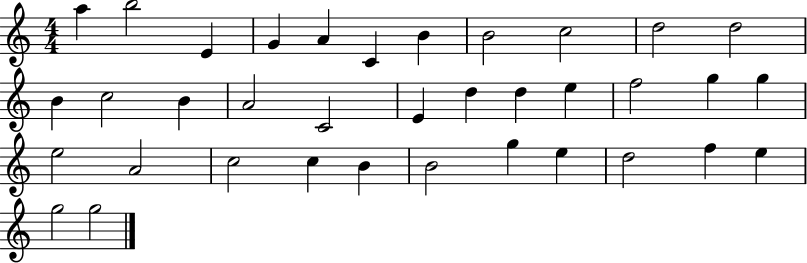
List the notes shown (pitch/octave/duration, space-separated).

A5/q B5/h E4/q G4/q A4/q C4/q B4/q B4/h C5/h D5/h D5/h B4/q C5/h B4/q A4/h C4/h E4/q D5/q D5/q E5/q F5/h G5/q G5/q E5/h A4/h C5/h C5/q B4/q B4/h G5/q E5/q D5/h F5/q E5/q G5/h G5/h